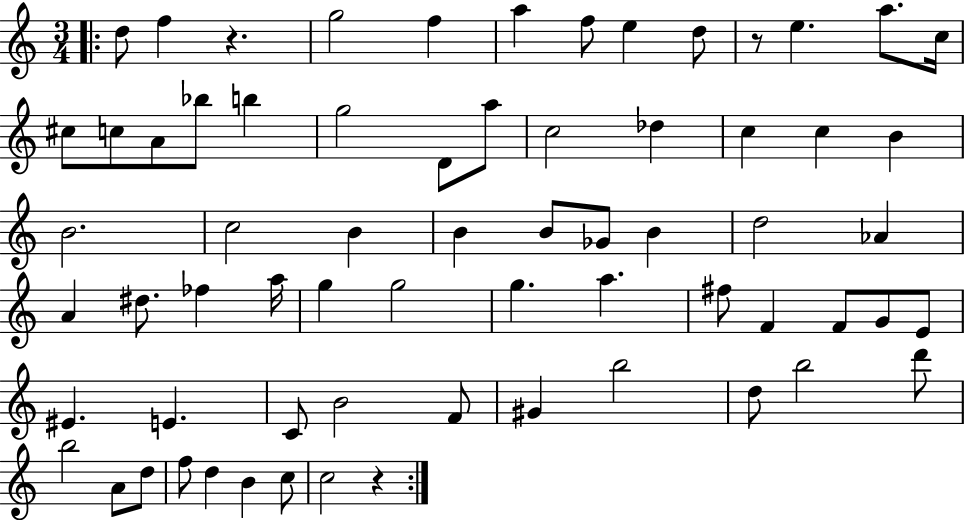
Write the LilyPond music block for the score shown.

{
  \clef treble
  \numericTimeSignature
  \time 3/4
  \key c \major
  \repeat volta 2 { \bar ".|:" d''8 f''4 r4. | g''2 f''4 | a''4 f''8 e''4 d''8 | r8 e''4. a''8. c''16 | \break cis''8 c''8 a'8 bes''8 b''4 | g''2 d'8 a''8 | c''2 des''4 | c''4 c''4 b'4 | \break b'2. | c''2 b'4 | b'4 b'8 ges'8 b'4 | d''2 aes'4 | \break a'4 dis''8. fes''4 a''16 | g''4 g''2 | g''4. a''4. | fis''8 f'4 f'8 g'8 e'8 | \break eis'4. e'4. | c'8 b'2 f'8 | gis'4 b''2 | d''8 b''2 d'''8 | \break b''2 a'8 d''8 | f''8 d''4 b'4 c''8 | c''2 r4 | }
}